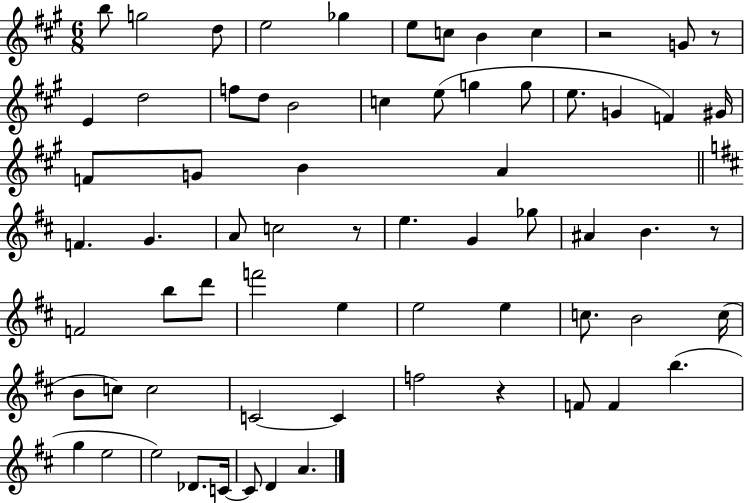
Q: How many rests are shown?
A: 5